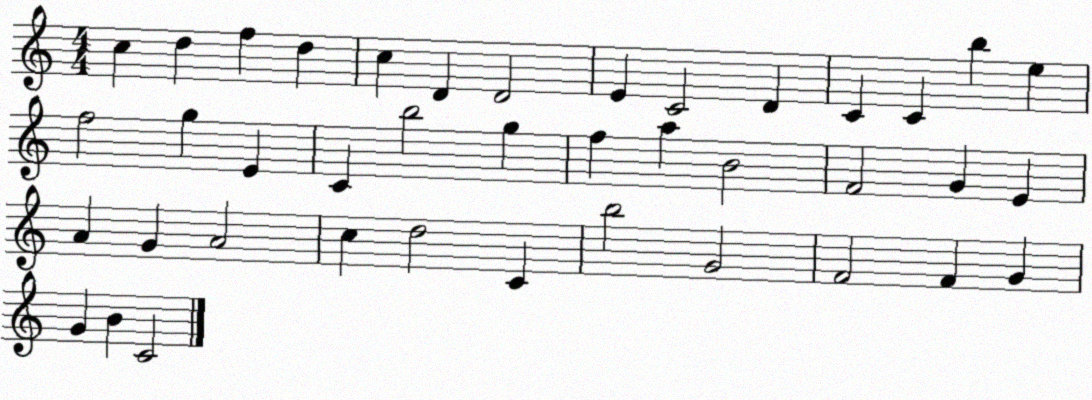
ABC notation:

X:1
T:
M:4/4
L:1/8
K:C
c2 d2 f2 d2 | c2 D2 D4 | E2 C4 D2 | C2 C2 b2 e2 |
f4 g2 E2 | C2 b4 g2 | f2 a2 B4 | F4 G2 E2 |
A2 G2 A4 | c2 d4 C2 | b4 G4 | F4 F2 G2 |
G2 B2 C4 |]